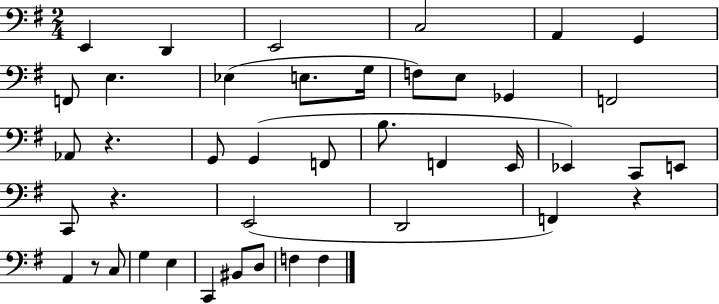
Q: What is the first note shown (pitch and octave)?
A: E2